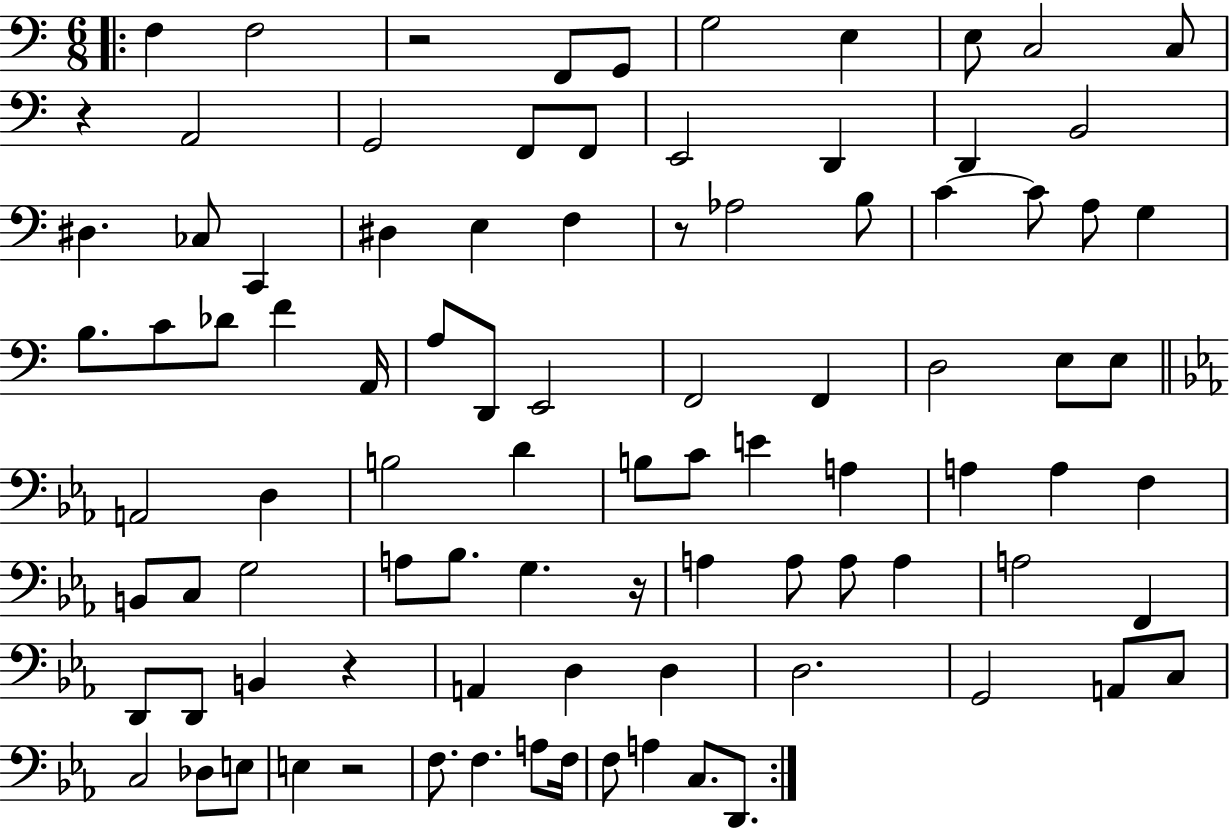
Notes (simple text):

F3/q F3/h R/h F2/e G2/e G3/h E3/q E3/e C3/h C3/e R/q A2/h G2/h F2/e F2/e E2/h D2/q D2/q B2/h D#3/q. Cb3/e C2/q D#3/q E3/q F3/q R/e Ab3/h B3/e C4/q C4/e A3/e G3/q B3/e. C4/e Db4/e F4/q A2/s A3/e D2/e E2/h F2/h F2/q D3/h E3/e E3/e A2/h D3/q B3/h D4/q B3/e C4/e E4/q A3/q A3/q A3/q F3/q B2/e C3/e G3/h A3/e Bb3/e. G3/q. R/s A3/q A3/e A3/e A3/q A3/h F2/q D2/e D2/e B2/q R/q A2/q D3/q D3/q D3/h. G2/h A2/e C3/e C3/h Db3/e E3/e E3/q R/h F3/e. F3/q. A3/e F3/s F3/e A3/q C3/e. D2/e.